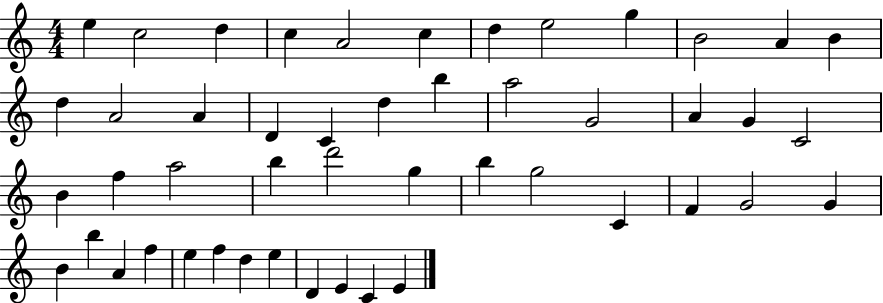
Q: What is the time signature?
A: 4/4